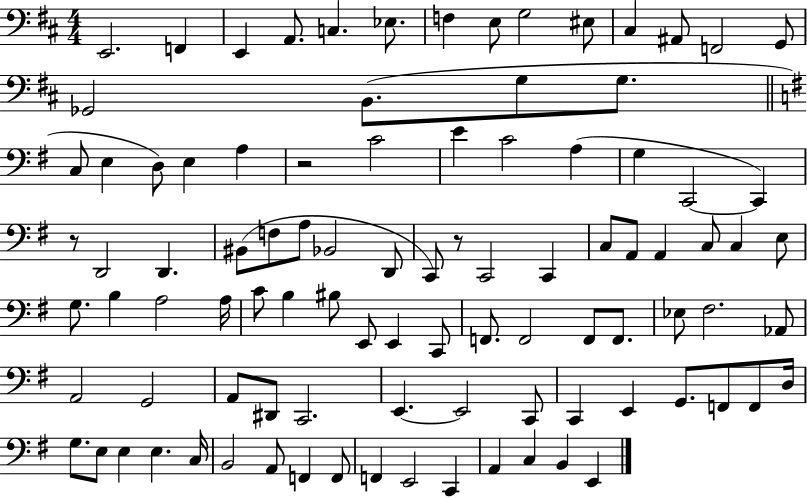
X:1
T:
M:4/4
L:1/8
K:D clef=bass
E,,6 =F,,2 | E,,2 A,,3/2 =C,3 _E,3/2 | =F,2 E, G,4 ^E, | C,2 ^A,, =F,,4 G,, |
_G,,4 (B,,3/2 =G, =G,3/2 ||
K:G clef=bass
C, E,2 D,) E,2 A,2 | z4 C4 | E2 C4 (A,2 | G,2 C,,4- C,,2) |
z D,,4 D,,3 | (^B,, =F, A, _B,,4 D,, | C,,) z C,,4 C,,2 | C, A,, A,,2 C, C,2 E, |
G,3/2 B,2 A,4 A,/2 | C B,2 ^B, E,, E,,2 C,, | =F,,3/2 =F,,4 =F,, =F,,3/2 | _E, F,6 _A,, |
A,,4 G,,4 | A,, ^D,, C,,6 | E,,3- E,,4 C,, | C,,2 E,,2 G,,3/2 =F,, =F,, D,/2 |
G,3/2 E, E,2 E,3 C,/2 | B,,4 A,, =F,,2 =F,, | =F,,2 E,,4 C,,2 | A,,2 C,2 B,,2 E,,2 |]